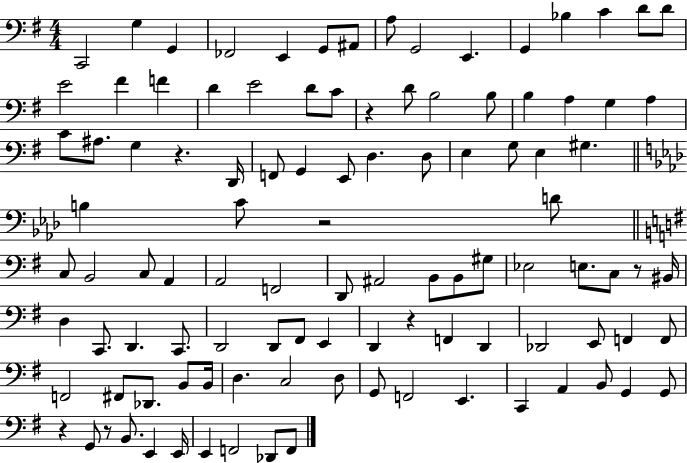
{
  \clef bass
  \numericTimeSignature
  \time 4/4
  \key g \major
  c,2 g4 g,4 | fes,2 e,4 g,8 ais,8 | a8 g,2 e,4. | g,4 bes4 c'4 d'8 d'8 | \break e'2 fis'4 f'4 | d'4 e'2 d'8 c'8 | r4 d'8 b2 b8 | b4 a4 g4 a4 | \break c'8 ais8. g4 r4. d,16 | f,8 g,4 e,8 d4. d8 | e4 g8 e4 gis4. | \bar "||" \break \key aes \major b4 c'8 r2 d'8 | \bar "||" \break \key e \minor c8 b,2 c8 a,4 | a,2 f,2 | d,8 ais,2 b,8 b,8 gis8 | ees2 e8. c8 r8 bis,16 | \break d4 c,8. d,4. c,8. | d,2 d,8 fis,8 e,4 | d,4 r4 f,4 d,4 | des,2 e,8 f,4 f,8 | \break f,2 fis,8 des,8. b,8 b,16 | d4. c2 d8 | g,8 f,2 e,4. | c,4 a,4 b,8 g,4 g,8 | \break r4 g,8 r8 b,8. e,4 e,16 | e,4 f,2 des,8 f,8 | \bar "|."
}